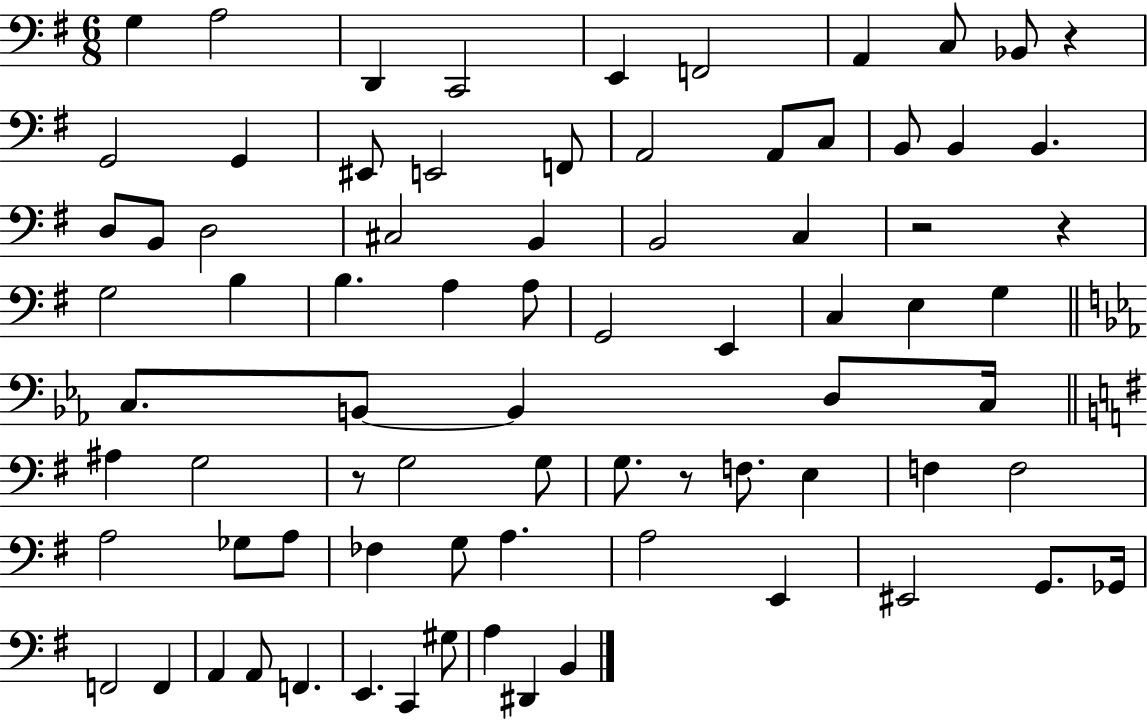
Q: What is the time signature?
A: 6/8